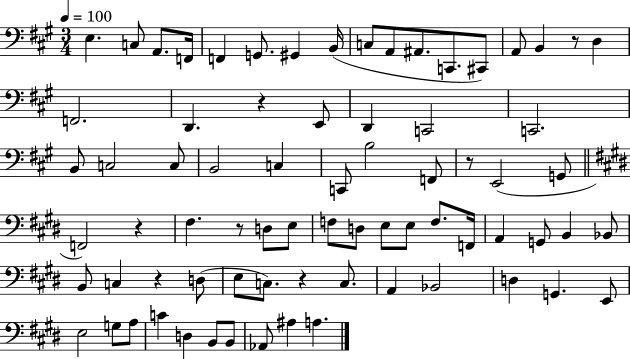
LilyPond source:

{
  \clef bass
  \numericTimeSignature
  \time 3/4
  \key a \major
  \tempo 4 = 100
  e4. c8 a,8. f,16 | f,4 g,8. gis,4 b,16( | c8 a,8 ais,8. c,8. cis,8) | a,8 b,4 r8 d4 | \break f,2. | d,4. r4 e,8 | d,4 c,2 | c,2. | \break b,8 c2 c8 | b,2 c4 | c,8 b2 f,8 | r8 e,2( g,8 | \break \bar "||" \break \key e \major f,2) r4 | fis4. r8 d8 e8 | f8 d8 e8 e8 f8. f,16 | a,4 g,8 b,4 bes,8 | \break b,8 c4 r4 d8( | e8 c8.) r4 c8. | a,4 bes,2 | d4 g,4. e,8 | \break e2 g8 a8 | c'4 d4 b,8 b,8 | aes,8 ais4 a4. | \bar "|."
}